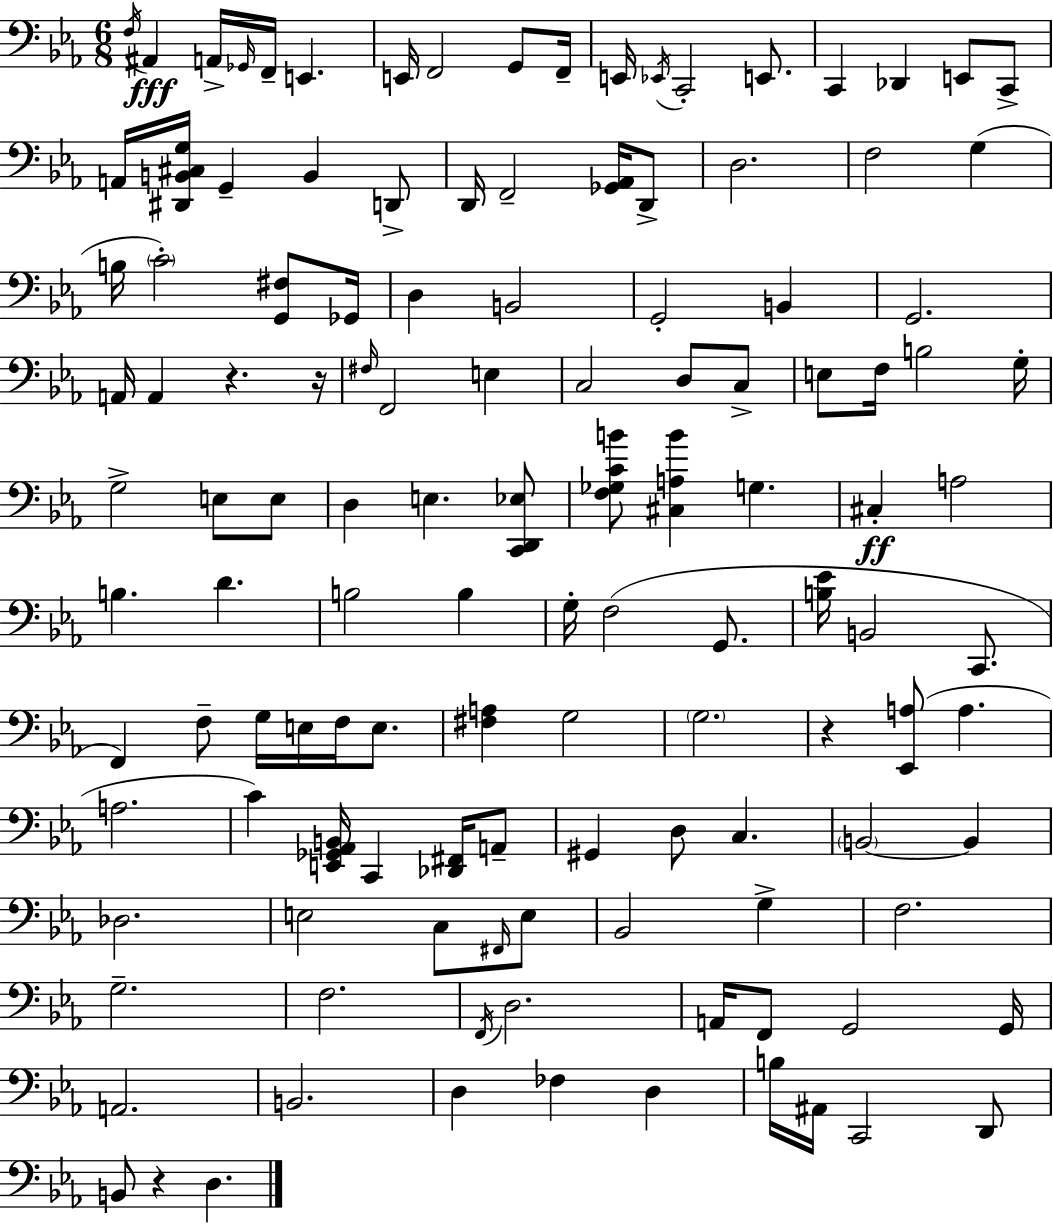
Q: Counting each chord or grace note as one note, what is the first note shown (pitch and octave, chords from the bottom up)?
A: F3